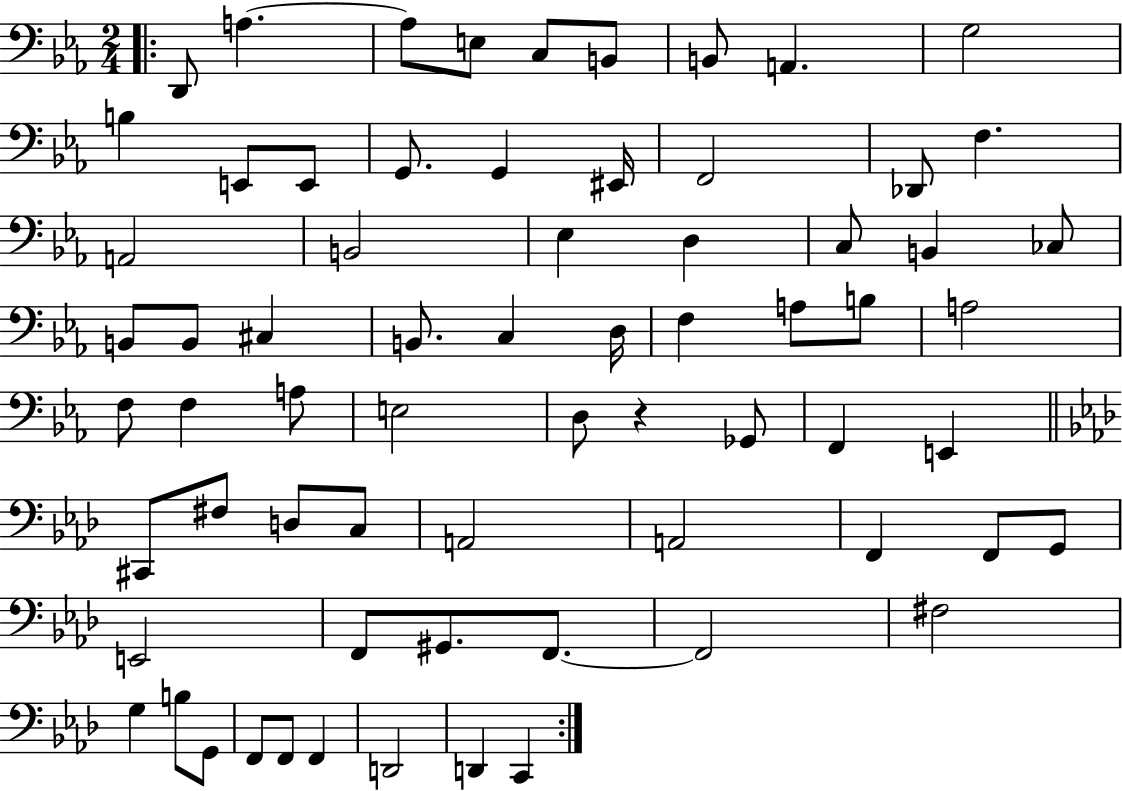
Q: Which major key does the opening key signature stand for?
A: Eb major